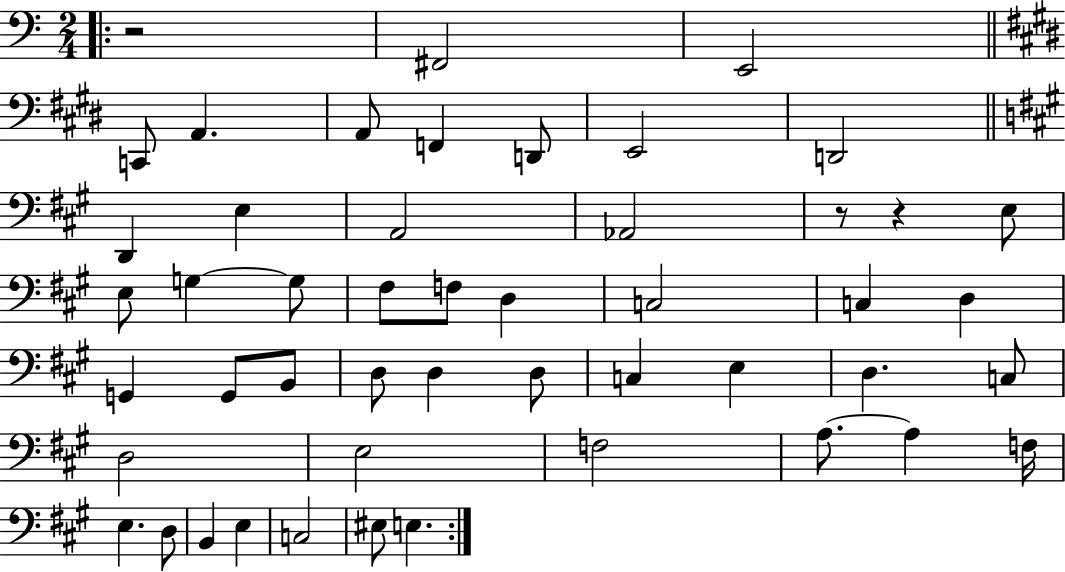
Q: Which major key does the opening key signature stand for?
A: C major